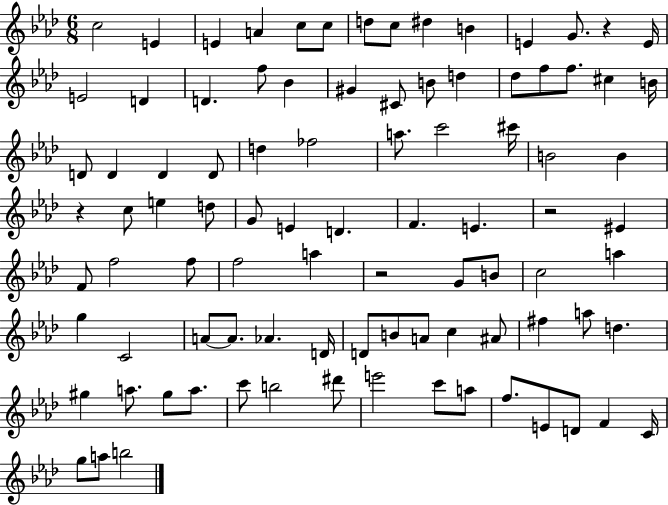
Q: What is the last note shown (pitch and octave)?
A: B5